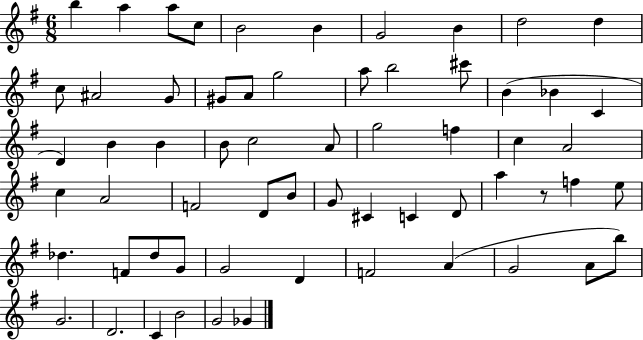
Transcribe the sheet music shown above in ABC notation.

X:1
T:
M:6/8
L:1/8
K:G
b2 a2 a c | B4 B2 | G4 B2 | d4 d2 |
c ^A4 G | ^G A =g4 | a b4 ^c' | (B2 _B2 C2 |
D2) B2 B2 | B c4 A | g4 =f2 | c2 A4 |
c2 A4 | =F4 D B | G ^C2 =C2 D | a2 z =f2 e |
_d3 =F _d G | G4 D2 | =F4 (A2 | G4 A b) |
G6 | D6 | C2 B4 | G4 _G2 |]